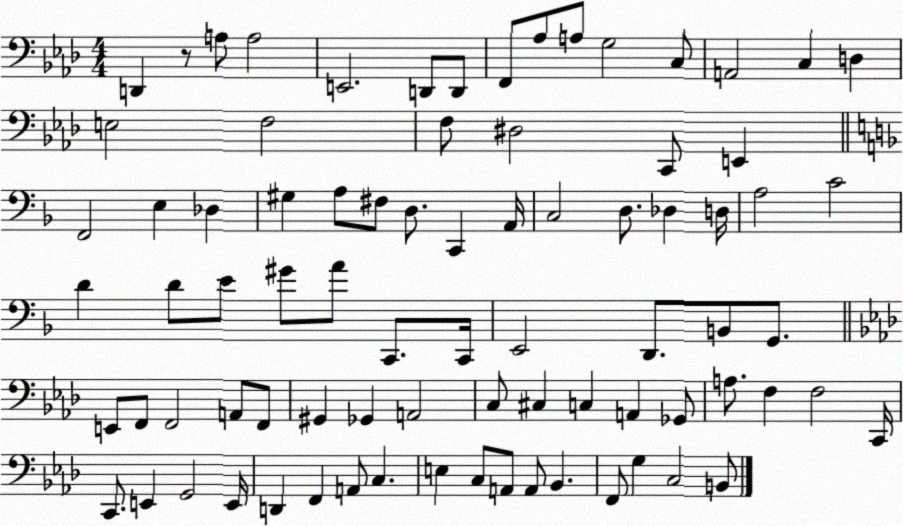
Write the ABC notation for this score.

X:1
T:
M:4/4
L:1/8
K:Ab clef=bass
=D,,2 z =A, =A,4 | =E,,6 =D,, =D,, | F,, A, =A, G,4 C, | =A,,4 C,2 =D,2 |
=E,4 F,4 | F, ^D,4 C,, =E,,2 ||
K:F clef=bass
F,,4 E,2 _D,2 | ^G,2 A, ^F, D,3/2 C,,2 A,,/2 | C,4 D,3/2 _D,2 =D,/2 | A,4 C4 |
D2 D E ^G A C,,3/2 C,,/2 | E,,4 D,,3/2 =B,, G,,3/2 ||
K:Ab clef=bass
=E,, F,, F,,4 =A,, F,, | ^G,,2 _G,,2 =A,,4 | C, ^C,2 =C,2 =A,,2 _G,, | =A,3/2 F,2 F,4 C,,/2 |
C,,3/2 =E,,2 G,,4 =E,,/2 | =D,,2 F,,2 =A,, C,3 | =E,2 C, =A,, =A,, B,,3 | F,, G,2 C,4 =B,, |]